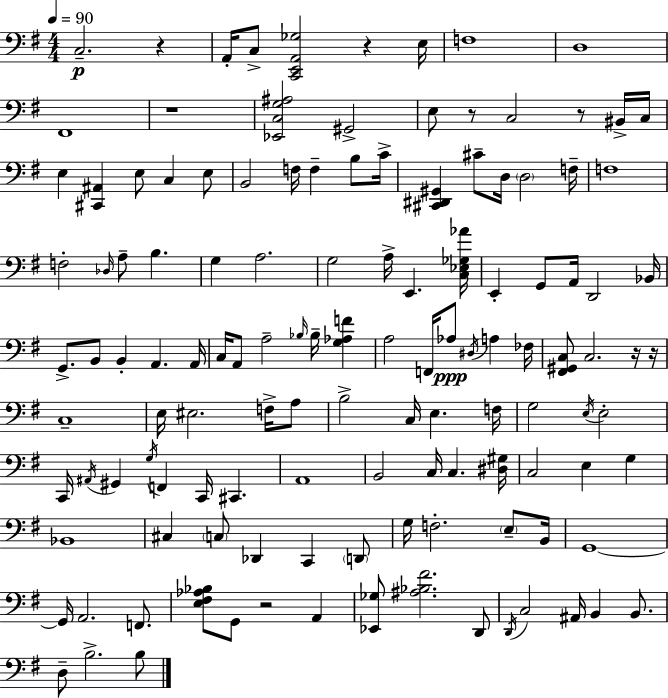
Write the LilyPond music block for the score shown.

{
  \clef bass
  \numericTimeSignature
  \time 4/4
  \key g \major
  \tempo 4 = 90
  c2.--\p r4 | a,16-. c8-> <c, e, a, ges>2 r4 e16 | f1 | d1 | \break fis,1 | r1 | <ees, c g ais>2 gis,2-> | e8 r8 c2 r8 bis,16-> c16 | \break e4 <cis, ais,>4 e8 c4 e8 | b,2 f16 f4-- b8 c'16-> | <cis, dis, gis,>4 cis'8-- d16 \parenthesize d2 f16-- | f1 | \break f2-. \grace { des16 } a8-- b4. | g4 a2. | g2 a16-> e,4. <c ees ges aes'>16 | e,4-. g,8 a,16 d,2 bes,16 | \break g,8.-> b,8 b,4-. a,4. a,16 | c16 a,8 a2-- \grace { bes16 } bes16-- <g aes f'>4 | a2 f,16 aes8\ppp \acciaccatura { dis16 } a4 fes16 | <fis, gis, c>8 c2. r16 r16 | \break c1-- | e16 eis2. f16-> a8 | b2-> c16 e4. f16 | g2 \acciaccatura { e16 } e2-. | \break c,16 \acciaccatura { ais,16 } gis,4 \acciaccatura { g16 } f,4 c,16 cis,4. | a,1 | b,2 c16 c4. <dis gis>16 | c2 e4 g4 | \break bes,1 | cis4 \parenthesize c8 des,4 c,4 \parenthesize d,8 | g16 f2.-. \parenthesize e8-- b,16 | g,1~ | \break g,16 a,2. f,8. | <e fis aes bes>8 g,8 r2 a,4 | <ees, ges>8 <ais bes fis'>2. d,8 | \acciaccatura { d,16 } c2 ais,16 b,4 b,8. | \break d8-- b2.-> b8 | \bar "|."
}